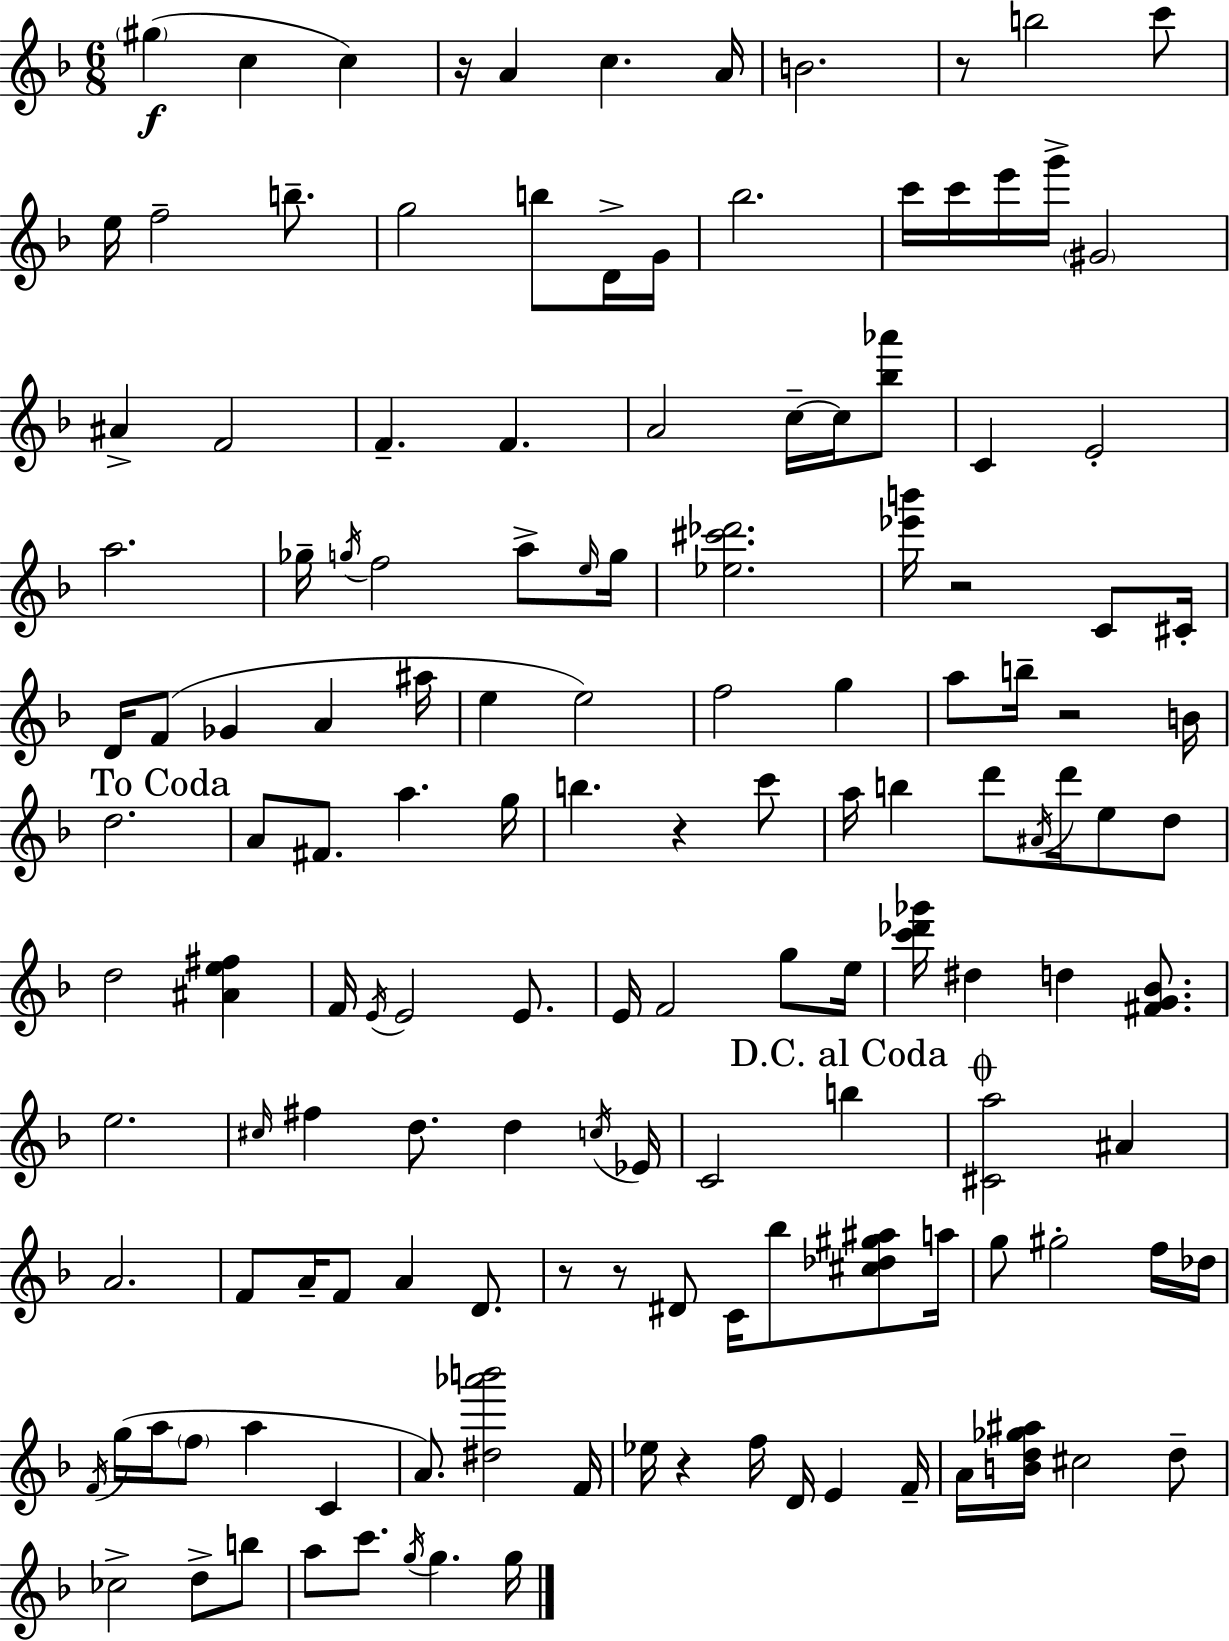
G#5/q C5/q C5/q R/s A4/q C5/q. A4/s B4/h. R/e B5/h C6/e E5/s F5/h B5/e. G5/h B5/e D4/s G4/s Bb5/h. C6/s C6/s E6/s G6/s G#4/h A#4/q F4/h F4/q. F4/q. A4/h C5/s C5/s [Bb5,Ab6]/e C4/q E4/h A5/h. Gb5/s {G5/s} F5/h A5/e {E5/s} G5/s [Eb5,C#6,Db6]/h. [Eb6,B6]/s R/h C4/e C#4/s D4/s F4/e Gb4/q A4/q A#5/s E5/q E5/h F5/h G5/q A5/e B5/s R/h B4/s D5/h. A4/e F#4/e. A5/q. G5/s B5/q. R/q C6/e A5/s B5/q D6/e {A#4/s} D6/s E5/e D5/e D5/h [A#4,E5,F#5]/q F4/s {E4/s} E4/h E4/e. E4/s F4/h G5/e E5/s [C6,Db6,Gb6]/s D#5/q D5/q [F#4,G4,Bb4]/e. E5/h. {C#5/s} F#5/q D5/e. D5/q {C5/s} Eb4/s C4/h B5/q [C#4,A5]/h A#4/q A4/h. F4/e A4/s F4/e A4/q D4/e. R/e R/e D#4/e C4/s Bb5/e [C#5,Db5,G#5,A#5]/e A5/s G5/e G#5/h F5/s Db5/s {F4/s} G5/s A5/s F5/e A5/q C4/q A4/e. [D#5,Ab6,B6]/h F4/s Eb5/s R/q F5/s D4/s E4/q F4/s A4/s [B4,D5,Gb5,A#5]/s C#5/h D5/e Cb5/h D5/e B5/e A5/e C6/e. {G5/s} G5/q. G5/s